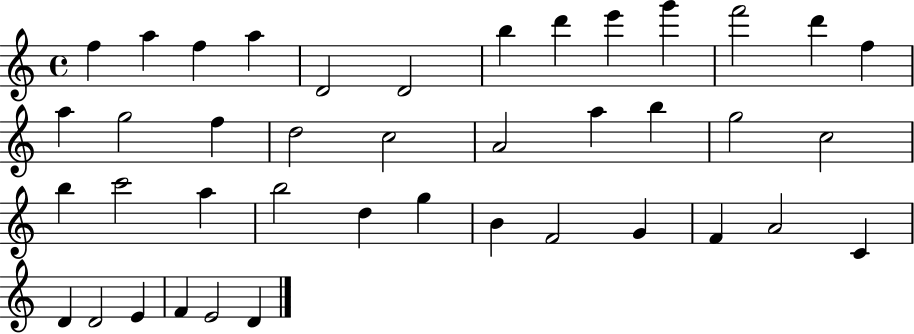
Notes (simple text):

F5/q A5/q F5/q A5/q D4/h D4/h B5/q D6/q E6/q G6/q F6/h D6/q F5/q A5/q G5/h F5/q D5/h C5/h A4/h A5/q B5/q G5/h C5/h B5/q C6/h A5/q B5/h D5/q G5/q B4/q F4/h G4/q F4/q A4/h C4/q D4/q D4/h E4/q F4/q E4/h D4/q